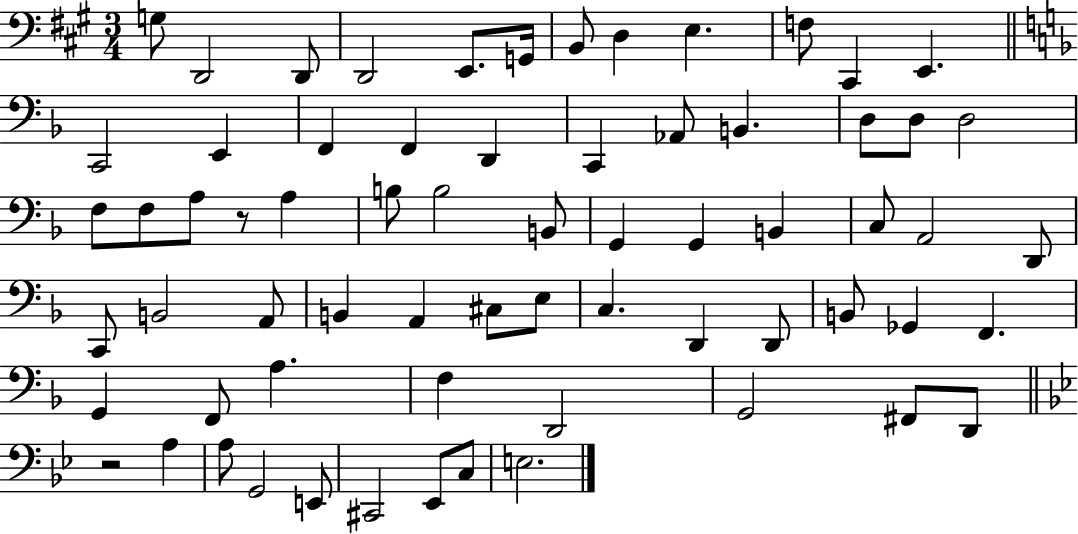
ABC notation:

X:1
T:
M:3/4
L:1/8
K:A clef=bass
=G, D,,4 D,, | D,,4 E,,3/2 =G,,/2 | B,, D,2 E,3 | =F, C,,2 E,,3 ||
K:F clef=bass
C,,4 E,,2 | F,,2 F,,2 D,,2 | C,,2 _A,, =B,,3 | D, D, D,4 |
F, F, A, z A,2 | =B, =B,4 =B,, | G,,2 G,,2 =B,,2 | C, A,,4 D,, |
C,, =B,,4 A,, | =B,,2 A,,2 ^C, E, | C,3 D,,2 D,, | =B,, _G,,2 F,,3 |
G,,2 F,, A,3 | F,2 D,,4 | G,,4 ^F,, D,, ||
K:Bb clef=bass
z4 A,2 | A, G,,4 =E,, | ^C,,4 E,, =C, | =E,6 |]